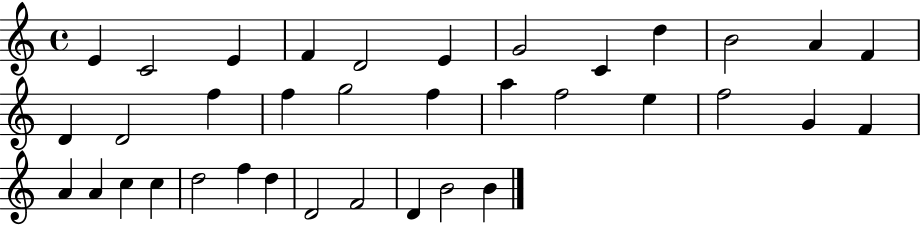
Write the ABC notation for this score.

X:1
T:
M:C
L:1/8
K:C
E2 C4 E2 | F2 D4 E2 | G4 C2 d2 | B4 A2 F2 |
D2 D4 f2 | f2 g4 f2 | a2 f4 e2 | f4 G2 F2 |
A2 A2 c2 c2 | d4 f2 d2 | D4 F4 | D2 B4 B2 |]